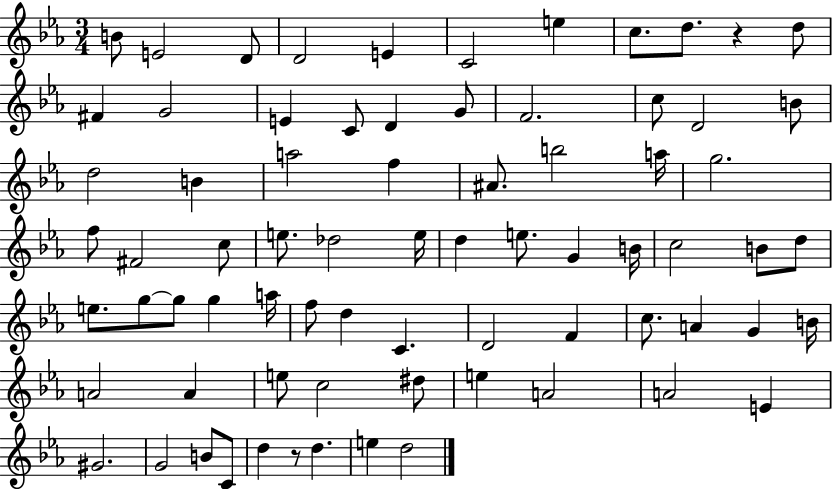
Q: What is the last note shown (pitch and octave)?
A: D5